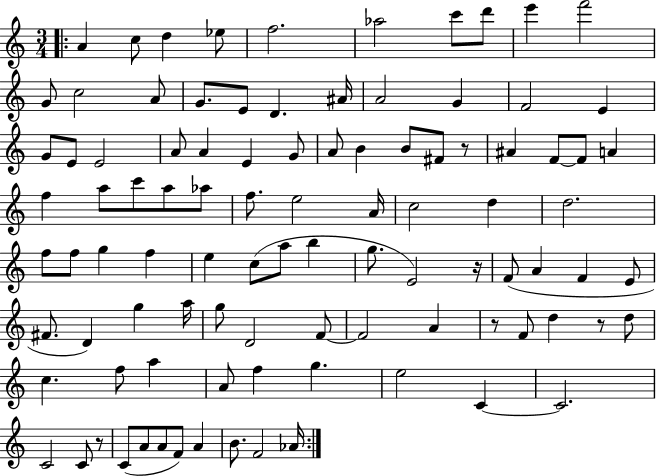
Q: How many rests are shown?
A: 5